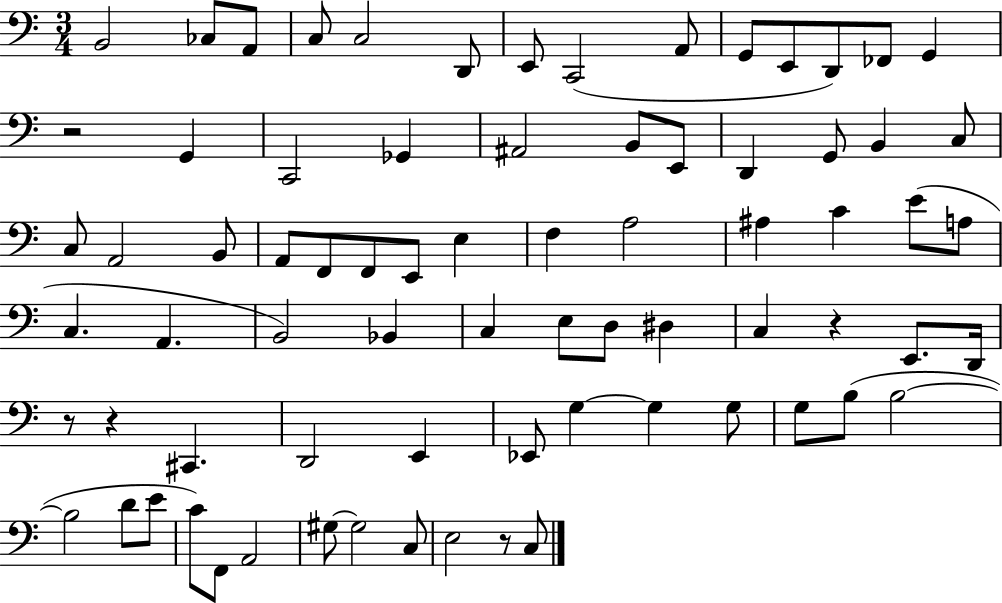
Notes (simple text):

B2/h Cb3/e A2/e C3/e C3/h D2/e E2/e C2/h A2/e G2/e E2/e D2/e Fb2/e G2/q R/h G2/q C2/h Gb2/q A#2/h B2/e E2/e D2/q G2/e B2/q C3/e C3/e A2/h B2/e A2/e F2/e F2/e E2/e E3/q F3/q A3/h A#3/q C4/q E4/e A3/e C3/q. A2/q. B2/h Bb2/q C3/q E3/e D3/e D#3/q C3/q R/q E2/e. D2/s R/e R/q C#2/q. D2/h E2/q Eb2/e G3/q G3/q G3/e G3/e B3/e B3/h B3/h D4/e E4/e C4/e F2/e A2/h G#3/e G#3/h C3/e E3/h R/e C3/e